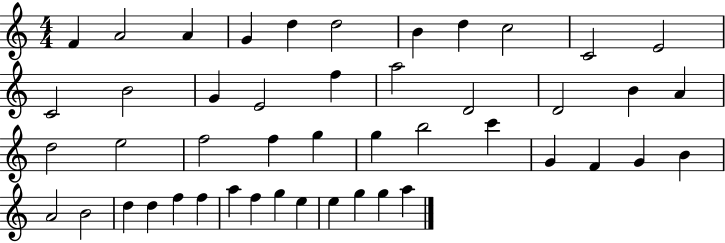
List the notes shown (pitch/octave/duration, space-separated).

F4/q A4/h A4/q G4/q D5/q D5/h B4/q D5/q C5/h C4/h E4/h C4/h B4/h G4/q E4/h F5/q A5/h D4/h D4/h B4/q A4/q D5/h E5/h F5/h F5/q G5/q G5/q B5/h C6/q G4/q F4/q G4/q B4/q A4/h B4/h D5/q D5/q F5/q F5/q A5/q F5/q G5/q E5/q E5/q G5/q G5/q A5/q